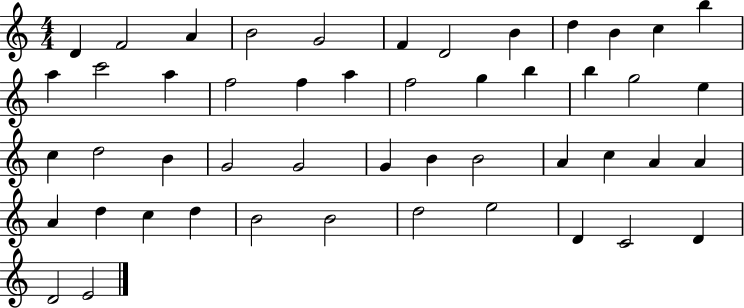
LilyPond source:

{
  \clef treble
  \numericTimeSignature
  \time 4/4
  \key c \major
  d'4 f'2 a'4 | b'2 g'2 | f'4 d'2 b'4 | d''4 b'4 c''4 b''4 | \break a''4 c'''2 a''4 | f''2 f''4 a''4 | f''2 g''4 b''4 | b''4 g''2 e''4 | \break c''4 d''2 b'4 | g'2 g'2 | g'4 b'4 b'2 | a'4 c''4 a'4 a'4 | \break a'4 d''4 c''4 d''4 | b'2 b'2 | d''2 e''2 | d'4 c'2 d'4 | \break d'2 e'2 | \bar "|."
}